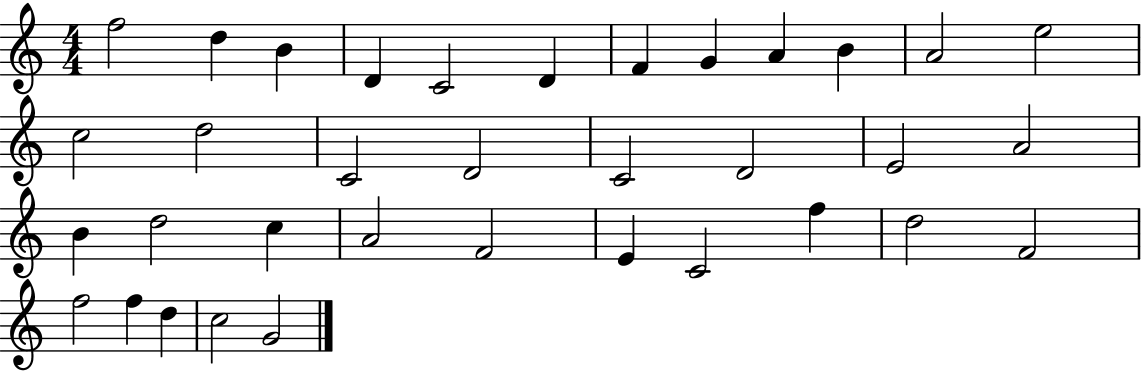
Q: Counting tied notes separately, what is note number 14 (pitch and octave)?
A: D5